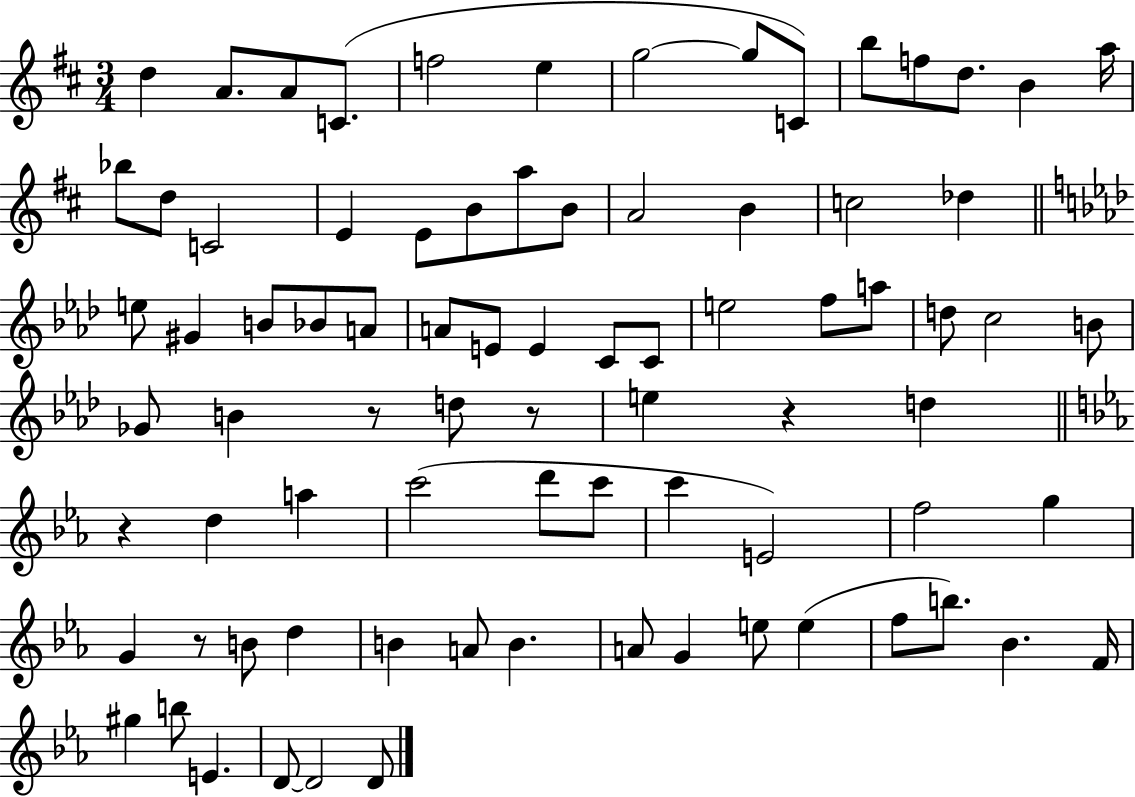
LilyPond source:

{
  \clef treble
  \numericTimeSignature
  \time 3/4
  \key d \major
  d''4 a'8. a'8 c'8.( | f''2 e''4 | g''2~ g''8 c'8) | b''8 f''8 d''8. b'4 a''16 | \break bes''8 d''8 c'2 | e'4 e'8 b'8 a''8 b'8 | a'2 b'4 | c''2 des''4 | \break \bar "||" \break \key aes \major e''8 gis'4 b'8 bes'8 a'8 | a'8 e'8 e'4 c'8 c'8 | e''2 f''8 a''8 | d''8 c''2 b'8 | \break ges'8 b'4 r8 d''8 r8 | e''4 r4 d''4 | \bar "||" \break \key ees \major r4 d''4 a''4 | c'''2( d'''8 c'''8 | c'''4 e'2) | f''2 g''4 | \break g'4 r8 b'8 d''4 | b'4 a'8 b'4. | a'8 g'4 e''8 e''4( | f''8 b''8.) bes'4. f'16 | \break gis''4 b''8 e'4. | d'8~ d'2 d'8 | \bar "|."
}